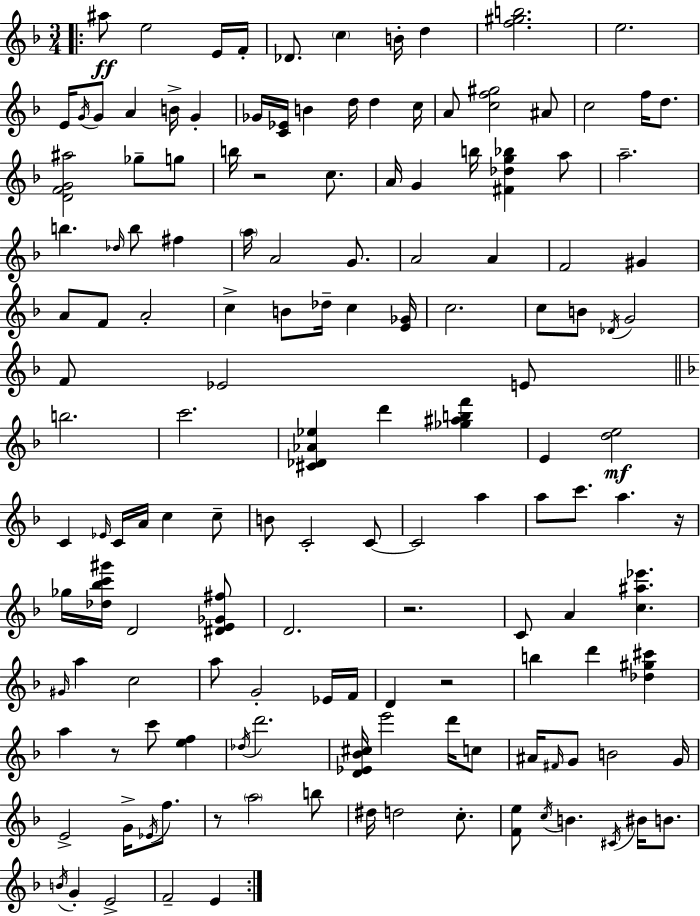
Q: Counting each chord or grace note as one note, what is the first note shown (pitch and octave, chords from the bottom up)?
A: A#5